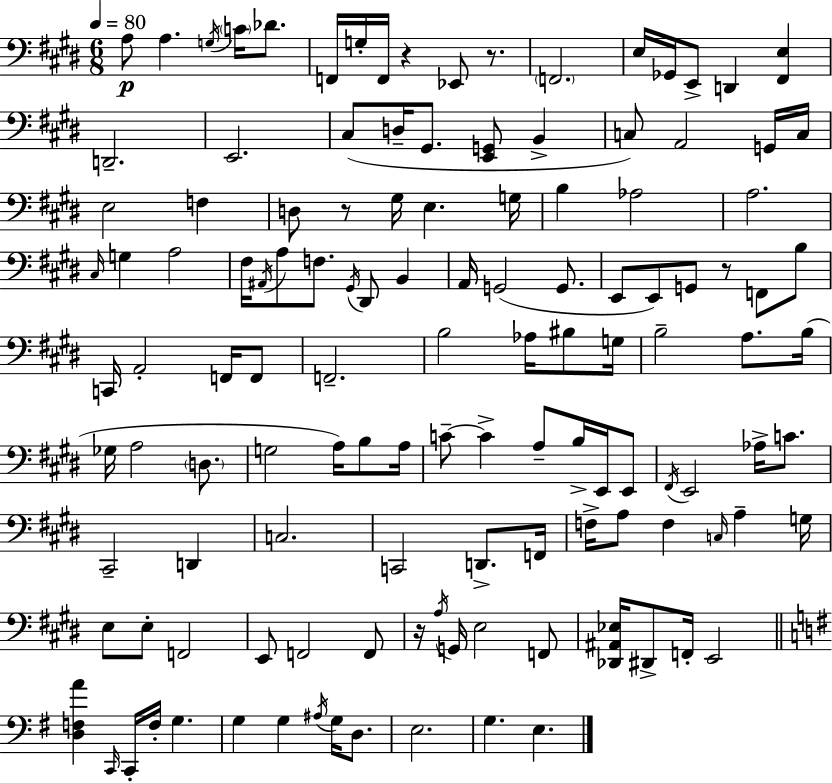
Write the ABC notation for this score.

X:1
T:
M:6/8
L:1/8
Q:1/4=80
K:E clef=bass
!p!A, A,3 {/=G,/2} =C/2 _D3/2 | =F,,/2 .=G,/2 =F,,/2 z2 _E,, z3/2 | =F,,6 | E,/2 _G,,/2 !accent!E,, =D,,2 [F,,E,]2 |
!tenuto!=D,,6 | E,,6 | (C, !tenuto!=D,/2 G,,3/2 [E,,=G,,] !accent!B,,2 | =C,) A,,4 =G,,/2 =C,/2 |
E,4 =F,2 | =D, z G,/2 E,3 =G,/2 | B,2 _A,4 | A,6 |
{C,/2} =G,2 A,4 | F,/2 {/^A,,/2} =A, =F,3/2 {/G,,/2} D,, B,,2 | A,,/2 (=G,,4 =G,,3/2 | E,, E,,) =G,, z =F,, B, |
=C,,/2 .A,,4 =F,,/2 =F,, | !tenuto!=F,,6 | B,4 _A,/2 ^B, =G,/2 | !tenuto!B,4 A,3/2 (B,/2 |
_G,/2 A,4 =D,3/2 | =G,4 A,/2) B, A,/2 | !tenuto!=C- !accent!=C2 !tenuto!A, !accent!B,/2 E,,/2 E,, | {/F,,/2} E,,4 !accent!_A,/2 =C3/2 |
!tenuto!C,,4 =D,,2 | =C,6 | =C,,4 !accent!=D,,3/2 =F,,/2 | !accent!=F,/2 A, =F,2 {=C,/2} !tenuto!A,2 =G,/2 |
E, .E, =F,,4 | E,, =F,,4 =F,, | z/2 {/A,/2} =G,,/2 E,4 =F,, | [_D,,^A,,_E,]/2 !accent!^D,, .=F,,/2 =E,,4 ||
K:Em clef=bass
[D,=F,A]2 {C,,/2} .C,,/2 .=F,/2 G,3 | G,2 G,2 {/^A,/2} G,/2 D,3/2 | E,6 | G,3 E,3 |]